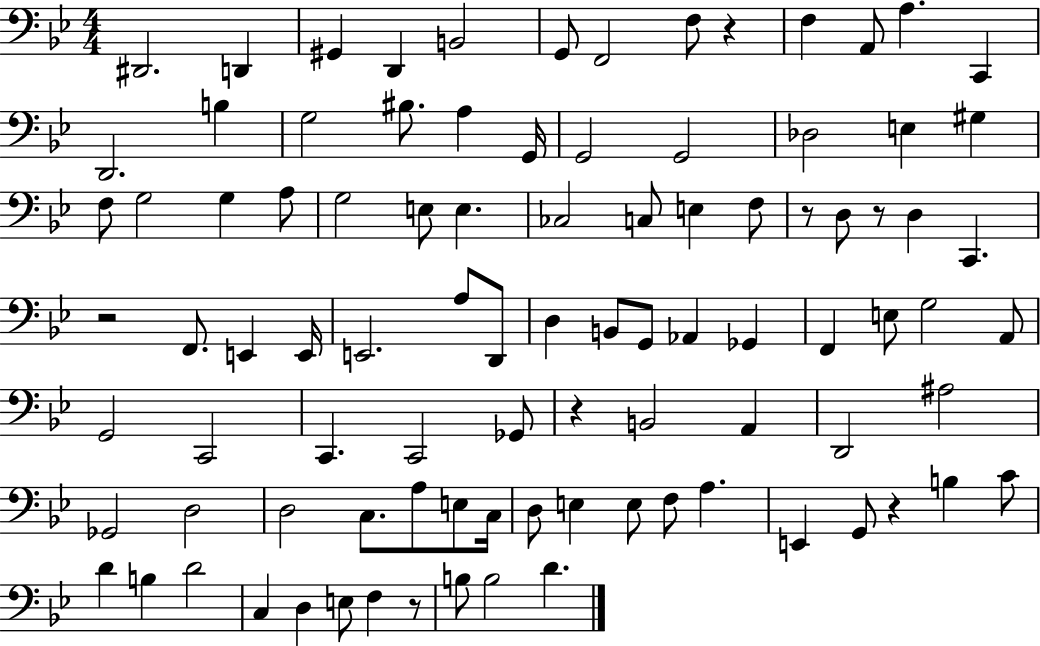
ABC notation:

X:1
T:
M:4/4
L:1/8
K:Bb clef=bass
^D,,6 =D,,2 | ^G,,2 D,,2 =B,,4 | G,, F,,4 F, z2 | F,2 A,, A,3 C,,2 |
D,,6 =B,2 | G,4 ^B,3/2 A,2 G,,/2 | G,,4 G,,4 | _D,4 =E,2 ^G,2 |
F, G,4 G,2 A, | G,4 =E, =E,3 | _C,4 =C, =E,2 F, | z D, z D,2 C,,3 |
z4 F,,3/2 =E,,2 =E,,/2 | =E,,6 A, D,, | D,2 =B,, G,, _A,,2 _G,,2 | F,,2 =E, G,4 A,, |
G,,4 C,,4 | C,,3 C,,4 _G,, | z2 =B,,4 A,,2 | D,,4 ^A,4 |
_G,,4 D,4 | D,4 C,3/2 A, =E, C,/2 | D, =E,2 =E, F, A,3 | =E,,2 G,, z2 =B,2 C |
D2 =B,2 D4 | C,2 D,2 =E, F,2 z | =B, =B,4 D3 |]